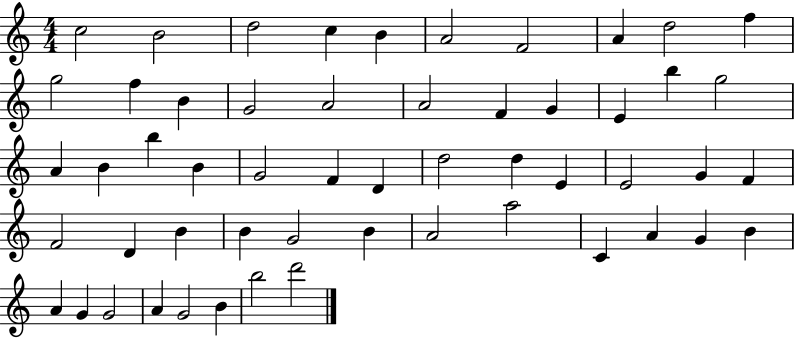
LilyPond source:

{
  \clef treble
  \numericTimeSignature
  \time 4/4
  \key c \major
  c''2 b'2 | d''2 c''4 b'4 | a'2 f'2 | a'4 d''2 f''4 | \break g''2 f''4 b'4 | g'2 a'2 | a'2 f'4 g'4 | e'4 b''4 g''2 | \break a'4 b'4 b''4 b'4 | g'2 f'4 d'4 | d''2 d''4 e'4 | e'2 g'4 f'4 | \break f'2 d'4 b'4 | b'4 g'2 b'4 | a'2 a''2 | c'4 a'4 g'4 b'4 | \break a'4 g'4 g'2 | a'4 g'2 b'4 | b''2 d'''2 | \bar "|."
}